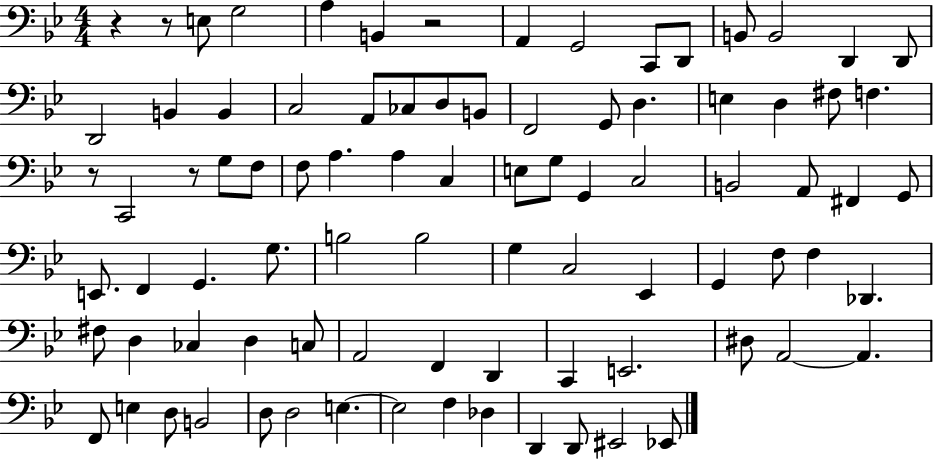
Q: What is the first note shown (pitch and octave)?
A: E3